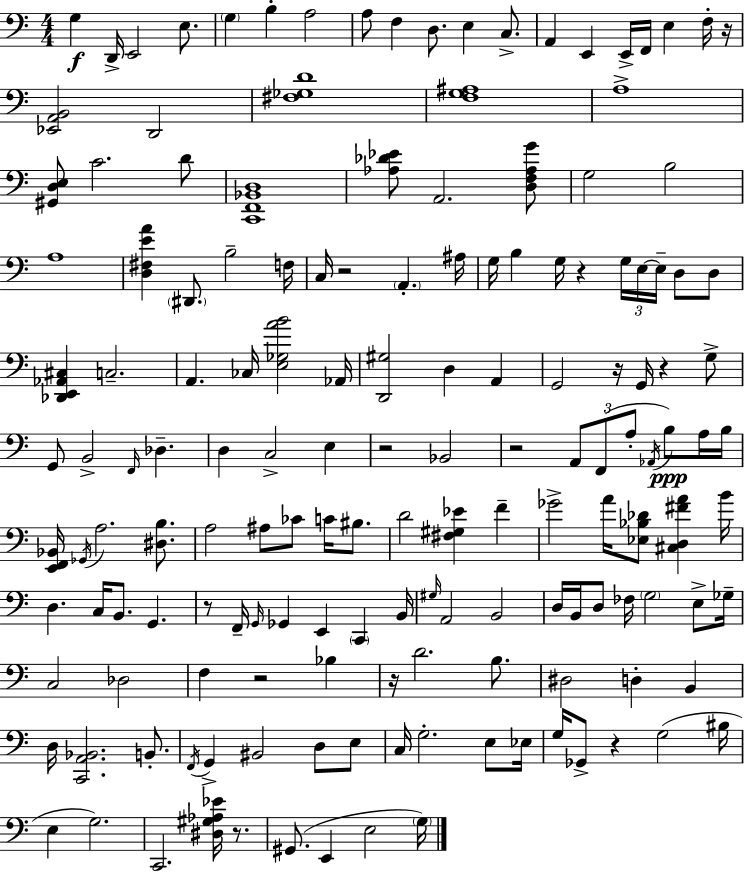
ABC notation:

X:1
T:
M:4/4
L:1/8
K:C clef=bass
!f!G,2 !accent!D,,/2 E,,4 E,3/2 | G,2 .B,2 A,4 | A, F,2 D,3/2 E,2 !accent!C,3/2 | A,,2 E,,2 !accent!E,,/2 F,,/2 E,2 .F,/2 z/2 |
[_E,,A,,B,,]4 D,,4 | [^F,_G,D]8 | [F,G,^A,]8 | !accent!A,8 |
[^G,,D,E,] C6 D | [C,,F,,_B,,D,]8 | [_A,_D_E] =A,,6 [=D,F,_A,G] | G,4 B,4 |
A,8 | [D,^F,EA]2 ^D,,3/2 !tenuto!B,4 =F,/2 | C,/2 z4 .A,,3 ^A,/2 | G,/2 B,2 G,/2 z2 (3G,/2 E,/2- !tenuto!E,/2 D, D, |
[_D,,E,,_A,,^C,]2 !tenuto!=C,6 | A,,3 _C,/2 [E,_G,AB]4 _A,,/2 | [D,,^G,]4 D,2 A,,2 | G,,4 z/2 G,,/2 z2 !accent!G, |
G,, !accent!B,,4 {F,,/2} !tenuto!_D,3 | D,2 !accent!C,4 E,2 | z4 _B,,4 | z4 (3A,, (F,, .A, {/_A,,/2} !ppp!B,) =A,/2 B,/2 |
[E,,F,,_B,,]/2 {/_G,,/2} A,6 [^D,=B,]3/2 | A,4 ^A, _C =C/2 ^B,3/2 | D4 [^F,^G,_E]2 !tenuto!=F2 | !accent!_G4 A/2 [_E,_B,_D] [^C,=D,^FA]2 =B/2 |
D,3 C,/2 B,,3/2 G,,3 | z !tenuto!F,,/2 {G,,/2} _G,,2 E,,2 C,,2 B,,/2 | {^G,/2} A,,4 B,,4 | D,/2 B,,/2 D, _F,/2 G,4 !accent!E, !tenuto!_G,/2 |
C,4 _D,4 | F,2 z4 _B,2 | z/2 D6 B,3/2 | ^D,4 .=D,2 B,,2 |
D,/2 [C,,A,,_B,,]6 .=B,,3/2 | {/F,,/2} !accent!G,,2 ^B,,4 D, E, | C,/2 .G,6 E, _E,/2 | G,/2 !accent!_G,, z2 (=G,4 ^B,/2 |
E,2 G,6) | C,,6 [^D,^G,_A,_E]/2 z3/2 | (^G,,3/2 E,,2 E,4 =G,/2) |]